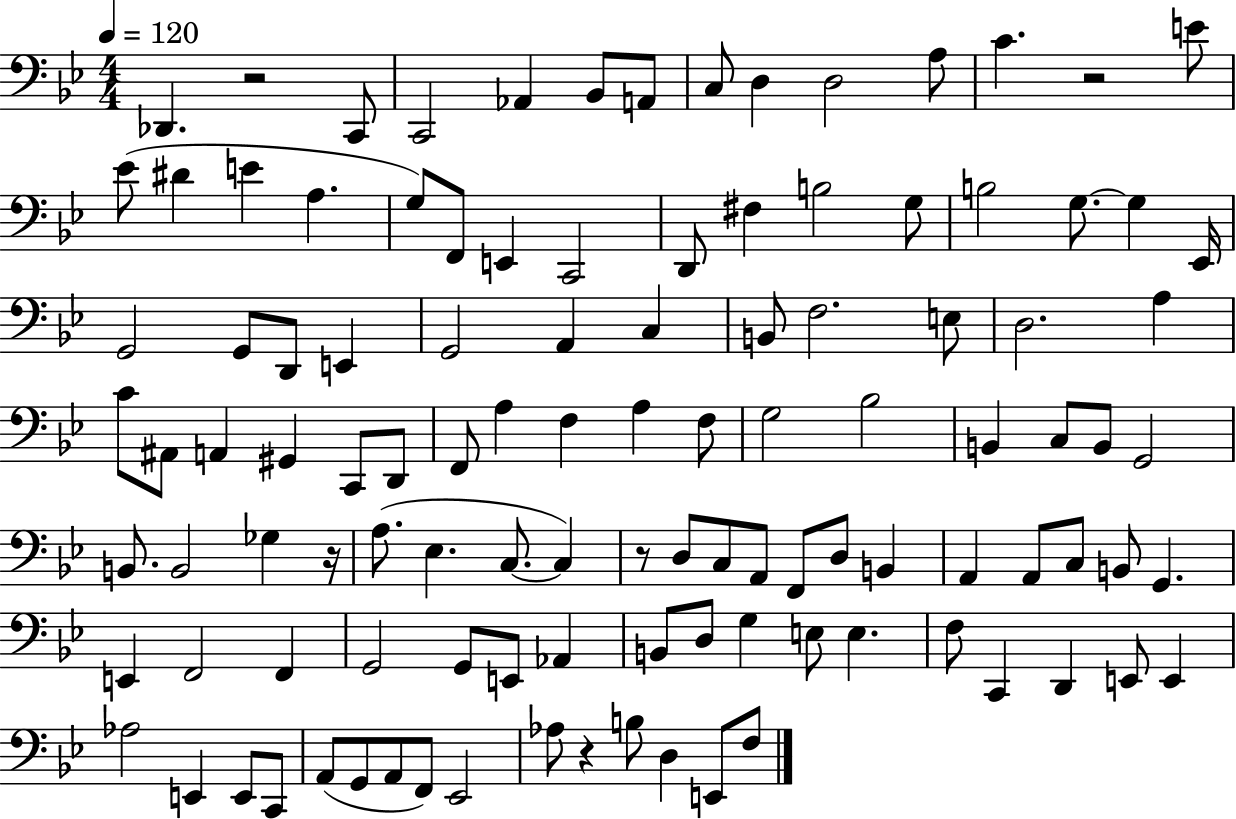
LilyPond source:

{
  \clef bass
  \numericTimeSignature
  \time 4/4
  \key bes \major
  \tempo 4 = 120
  des,4. r2 c,8 | c,2 aes,4 bes,8 a,8 | c8 d4 d2 a8 | c'4. r2 e'8 | \break ees'8( dis'4 e'4 a4. | g8) f,8 e,4 c,2 | d,8 fis4 b2 g8 | b2 g8.~ g4 ees,16 | \break g,2 g,8 d,8 e,4 | g,2 a,4 c4 | b,8 f2. e8 | d2. a4 | \break c'8 ais,8 a,4 gis,4 c,8 d,8 | f,8 a4 f4 a4 f8 | g2 bes2 | b,4 c8 b,8 g,2 | \break b,8. b,2 ges4 r16 | a8.( ees4. c8.~ c4) | r8 d8 c8 a,8 f,8 d8 b,4 | a,4 a,8 c8 b,8 g,4. | \break e,4 f,2 f,4 | g,2 g,8 e,8 aes,4 | b,8 d8 g4 e8 e4. | f8 c,4 d,4 e,8 e,4 | \break aes2 e,4 e,8 c,8 | a,8( g,8 a,8 f,8) ees,2 | aes8 r4 b8 d4 e,8 f8 | \bar "|."
}